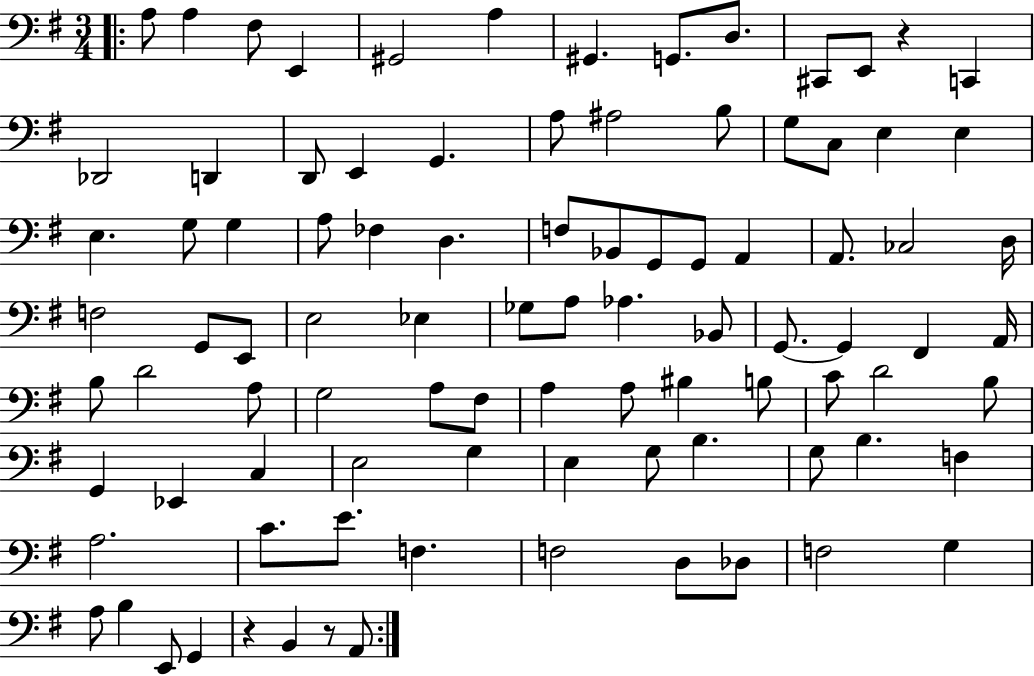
A3/e A3/q F#3/e E2/q G#2/h A3/q G#2/q. G2/e. D3/e. C#2/e E2/e R/q C2/q Db2/h D2/q D2/e E2/q G2/q. A3/e A#3/h B3/e G3/e C3/e E3/q E3/q E3/q. G3/e G3/q A3/e Fb3/q D3/q. F3/e Bb2/e G2/e G2/e A2/q A2/e. Cb3/h D3/s F3/h G2/e E2/e E3/h Eb3/q Gb3/e A3/e Ab3/q. Bb2/e G2/e. G2/q F#2/q A2/s B3/e D4/h A3/e G3/h A3/e F#3/e A3/q A3/e B#3/q B3/e C4/e D4/h B3/e G2/q Eb2/q C3/q E3/h G3/q E3/q G3/e B3/q. G3/e B3/q. F3/q A3/h. C4/e. E4/e. F3/q. F3/h D3/e Db3/e F3/h G3/q A3/e B3/q E2/e G2/q R/q B2/q R/e A2/e